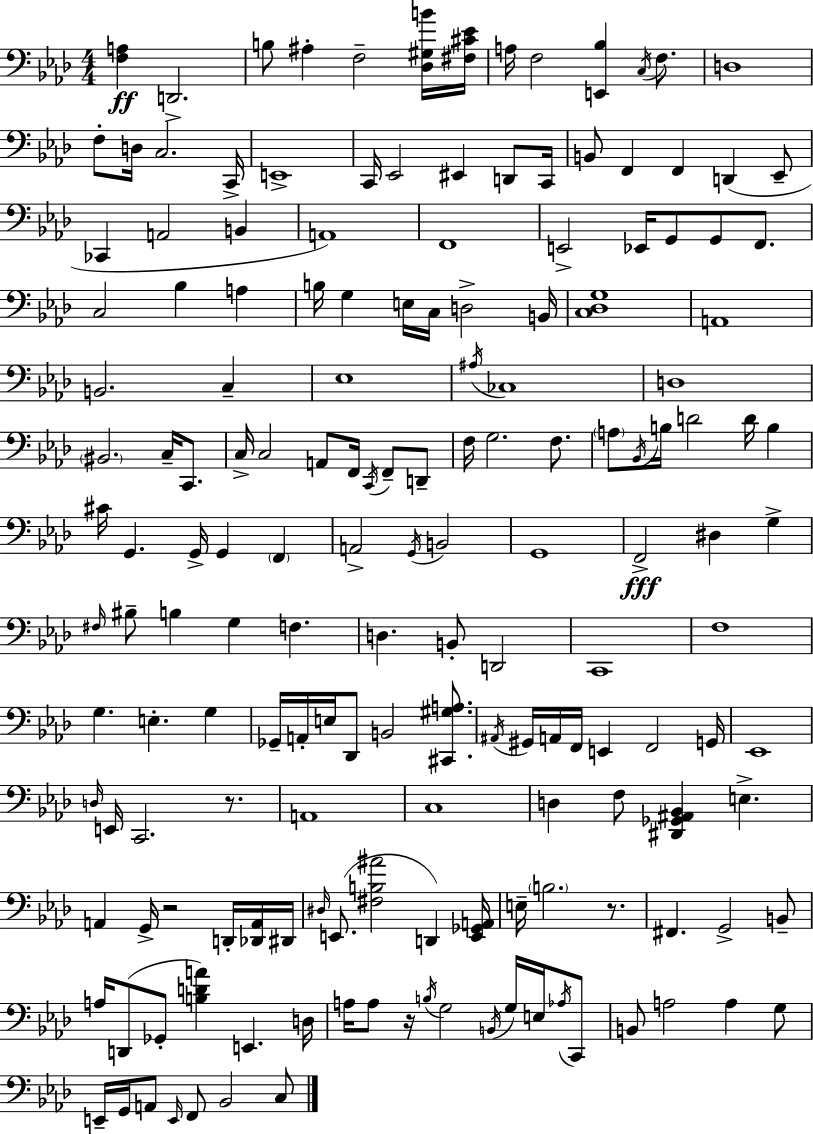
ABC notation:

X:1
T:
M:4/4
L:1/8
K:Fm clef=bass
!ff![F,=A,]2 !accent!=D,,6 | =B, .^A,2 !tenuto!F,4 [D,^G,=B]/2 [^F,^CE]/2 | =A,/2 F,4 [=E,,B,]2 {/C,/2} F,3/2 | =D,8 |
.F, =D,/2 C,6 !accent!C,,/2 | !accent!=E,,8 | C,,/2 E,,4 ^E,,2 =D,, C,,/2 | =B,, F,,2 F,,2 (=D,,2 !tenuto!E,, |
_C,,2 =A,,4 =B,,2 | =A,,8) | F,,8 | !accent!=E,,4 _E,,/2 G,, G,, F,,3/2 |
C,4 B,2 =A,2 | =B,/2 G,2 =E,/2 C,/2 !accent!=D,4 =B,,/2 | [C,D,G,]8 | =A,,8 |
=B,,6 !tenuto!C,2 | E,8 | {/^A,/2} _C,8 | =D,8 |
^B,,6 !tenuto!C,/2 C,,3/2 | !accent!C,/2 C,4 =A,, F,,/2 {/C,,/2} !tenuto!F,, !tenuto!=D,, | F,/2 G,6 F,3/2 | =A, {/B,,/2} =B,/2 =D4 =D/2 =B,2 |
^C/2 G,,3 !accent!G,,/2 G,,2 F,,2 | !accent!=A,,4 {/G,,/2} =B,,4 | G,,8 | !fff!!accent!F,,4 ^D,2 !accent!G,2 |
{^F,/2} !tenuto!^B, =B,2 G,2 =F,3 | =D,3 .=B,, =D,,4 | C,,8 | F,8 |
G,3 .=E,3 G,2 | !tenuto!_G,,/2 .=A,,/2 =E,/2 D,, =B,,4 [^C,,^G,=A,]3/2 | {/^A,,/2} ^G,,/2 =A,,/2 F,,/2 =E,,2 F,,4 =G,,/2 | E,,8 |
{=D,/2} =E,,/2 C,,6 z3/2 | =A,,8 | C,8 | =D,2 F, [^D,,_G,,^A,,B,,]2 !accent!=E,3 |
=A,,2 !accent!G,,/2 z4 .=D,,/2 [_D,,=A,,]/2 ^D,,/2 | {^D,/2} (=E,,3/2 [^F,=B,^A]4 =D,,2) [=E,,_G,,=A,,]/2 | !tenuto!=E,/2 =B,6 z3/2 | ^F,,3 !accent!G,,4 !tenuto!=B,, |
=A,/2 (=D,, ._G,, [=B,=D=A]2) =E,,3 =D,/2 | =A,/2 =A, z/2 {/=B,/2} G,4 {/=B,,/2} G,/2 =E,/2 {/_A,/2} C,, | =B,, =A,4 =A,2 G, | !tenuto!=E,,/2 G,,/2 =A,, {=E,,/2} F,, B,,4 C, |]